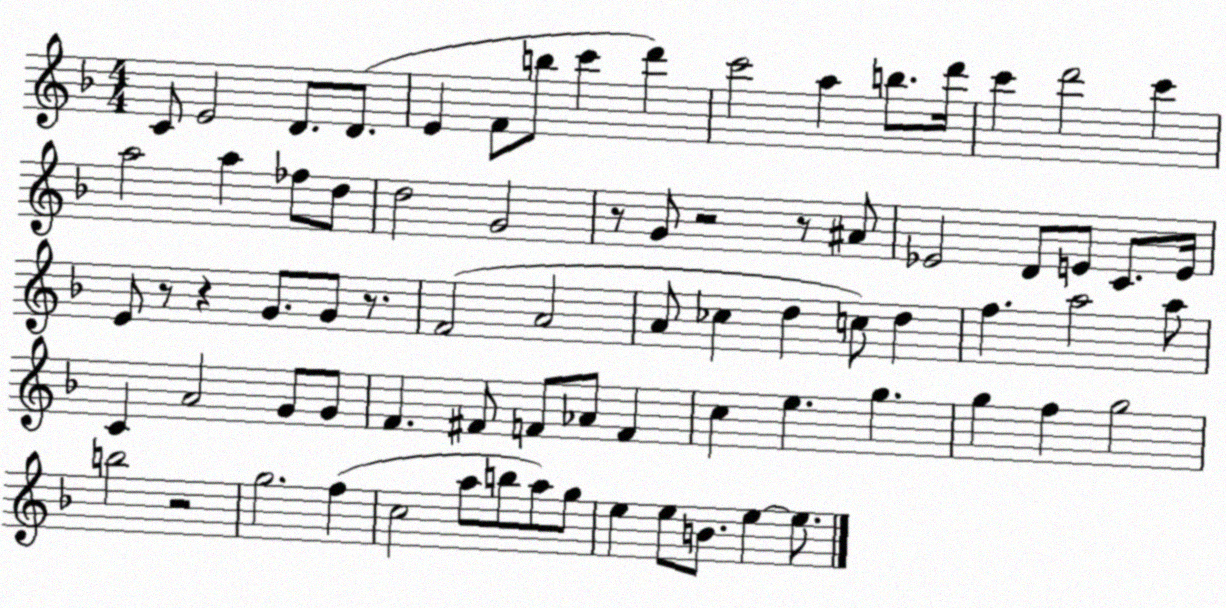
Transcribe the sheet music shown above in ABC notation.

X:1
T:
M:4/4
L:1/8
K:F
C E4 D3/2 (D3/2 | E2 F =b c'2 d'2) | c'4 a2 =b3/2 d'/2 | c'2 d'4 c'2 |
a4 a2 _f d | d4 G4 | z G z4 z ^A | _E4 D =E C3/2 =E/2 |
E z z2 G3/2 G z3/2 | (F4 A4 | A _c2 d2 =c) d2 | f3 a4 a |
C2 A4 G G | F3 ^F =F _A =F2 | c2 e3 g3 | g2 f2 g4 |
=b4 z4 | g6 (f2 | c4 a =b a) g | e2 e =B3/2 e2- e3/2 |]